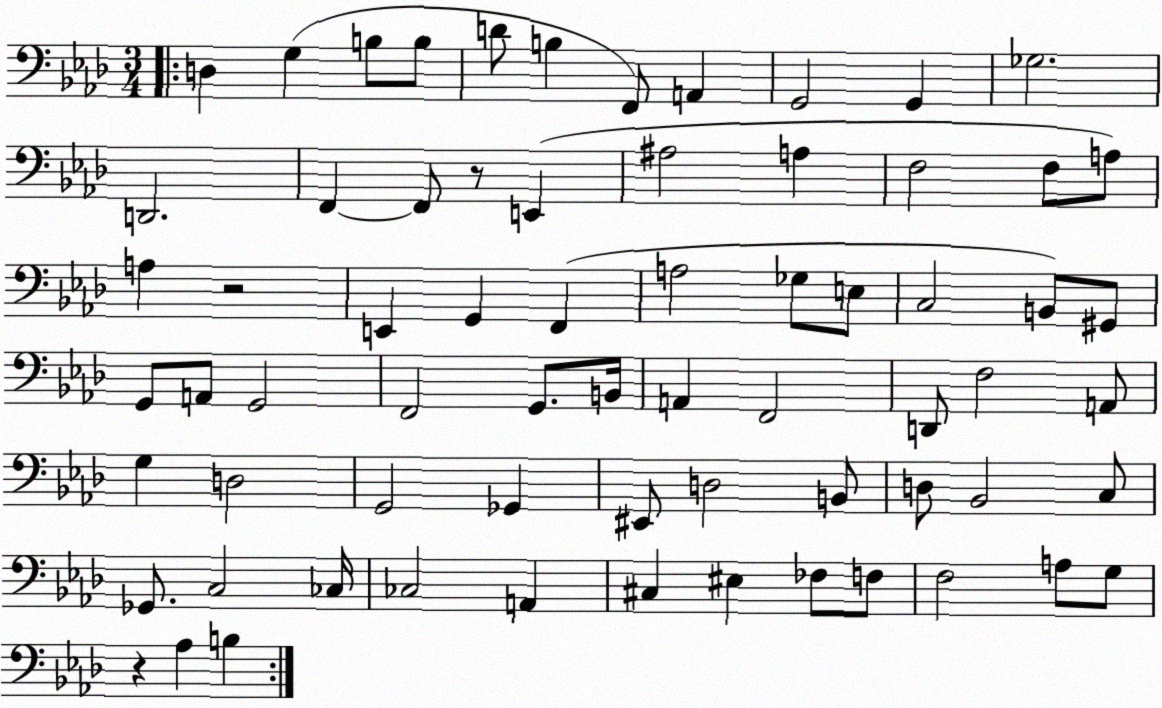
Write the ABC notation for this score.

X:1
T:
M:3/4
L:1/8
K:Ab clef=bass
|: =D,2 (G,2 =B, =B, | =D =B,2 F,,) =A,,2 | G,,4 G,,2 | _G,6 |
=D,,6 | F,,2- F,, z (=E,,2 | ^A,4 =A,2 | F,4 F, =A,) |
=A,2 z4 | =E,,2 G,,2 (F,,2 | =A,4 _G, =E, | C,4 =B,,) ^G,, |
G,, =A,, G,,4 | F,,4 G,,3/2 =B,,/2 | =A,,2 F,,4 | =D,, F,4 =A,, |
G,2 =D,4 | G,,4 _G,,2 | ^E,, =D,4 =B,, | =D, B,,4 C, |
_G,,3/2 C,4 _C,/2 | _C,4 =A,,2 | ^C,2 ^E,2 _F, =F, | F,4 =A, G, |
z2 A,2 =B,2 :|